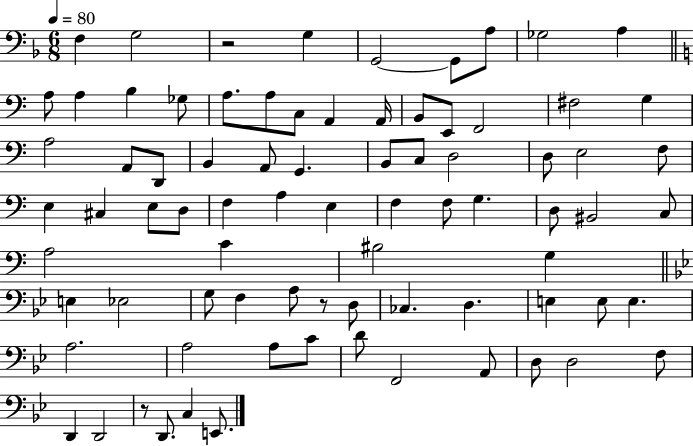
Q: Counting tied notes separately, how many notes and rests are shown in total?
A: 80